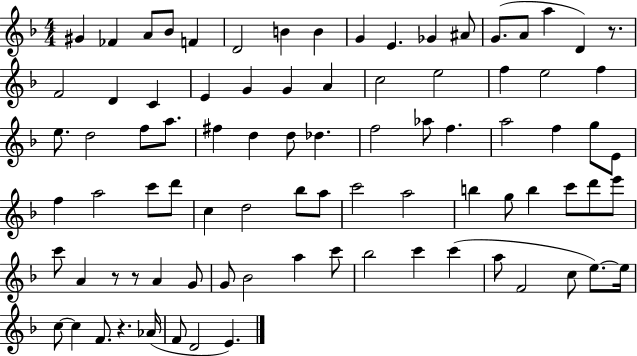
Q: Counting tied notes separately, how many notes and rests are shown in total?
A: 86